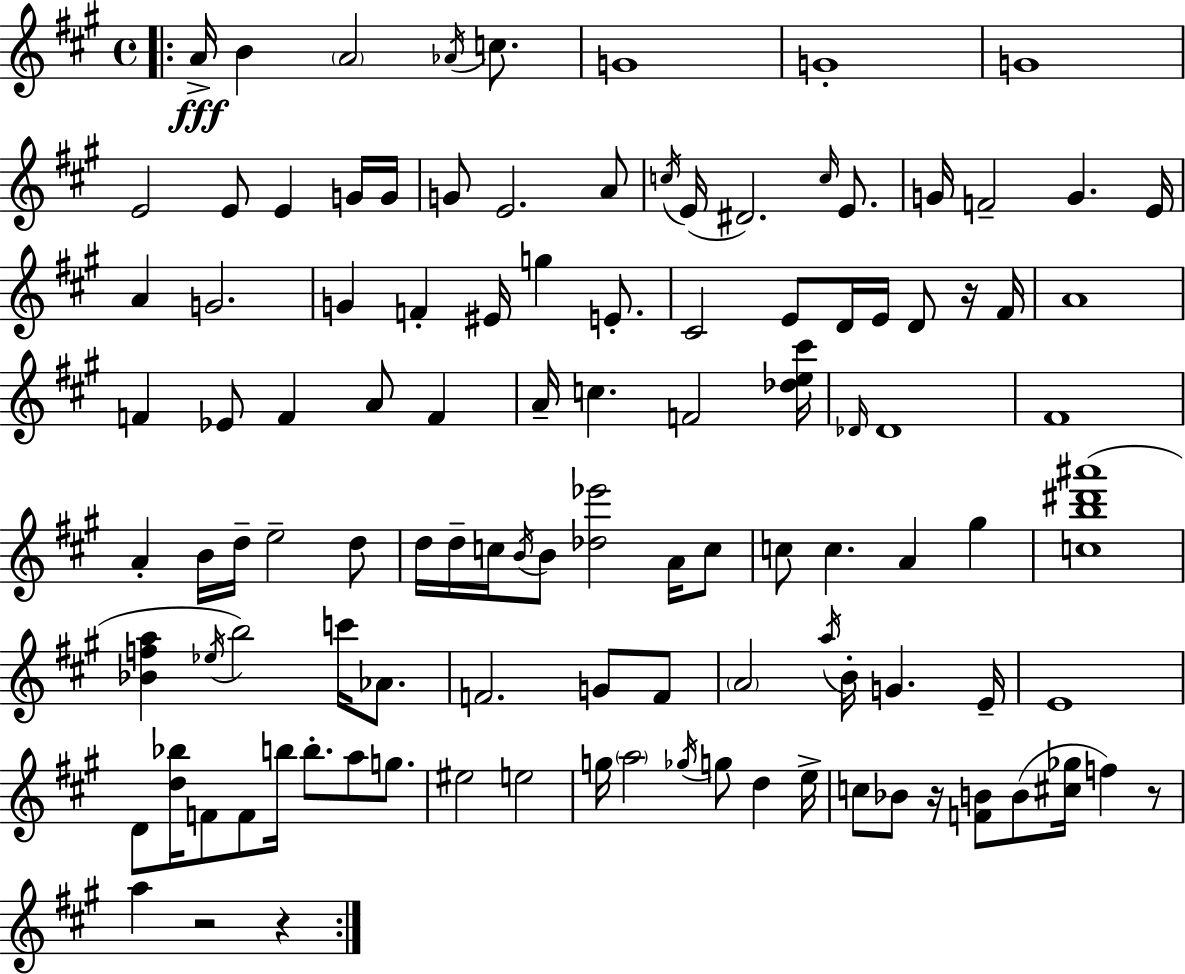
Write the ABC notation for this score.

X:1
T:
M:C
L:1/8
K:A
|: !fff!!accent!A/2 B2 A4 {/_A/2} =c3/2 | =G8 | .=G8 | =G8 |
E4 E E2 =G/2 =G/2 | =G E6 A | {/=c/2} (E/2 ^D6) {=c/2} E3/2 | =G/2 !tenuto!=F4 =G3 E/2 |
A2 =G6 | =G2 .=F2 ^E/2 =g2 .=E3/2 | C4 E D/2 E/2 D z/2 F/2 | A8 |
=F2 _E =F2 A =F2 | !tenuto!A/2 =c3 =F4 [_de^c']/2 | {_D/2} _D8 | F8 |
.A2 B/2 !tenuto!d/2 !tenuto!e4 d | d/2 !tenuto!d/2 =c/2 {/B/2} B [_d_e']4 A/2 =c | =c =c3 A2 g2 | ([=cb^d'^a']8 |
[_B=fa]2 {/_e/2} =b4) =c'/2 _A3/2 | =F6 =G =F | A4 {/a/2} .B/2 =G3 !tenuto!E/2 | E8 |
D [d_b]/2 =F =F =b/2 .=b3/2 a =g3/2 | ^e4 =e4 | =g/2 a4 {/_g/2} =g d2 !accent!e/2 | =c _B z/2 [=F=B] (=B [^c_g]/2 =f2) z |
a2 z4 z2 :|